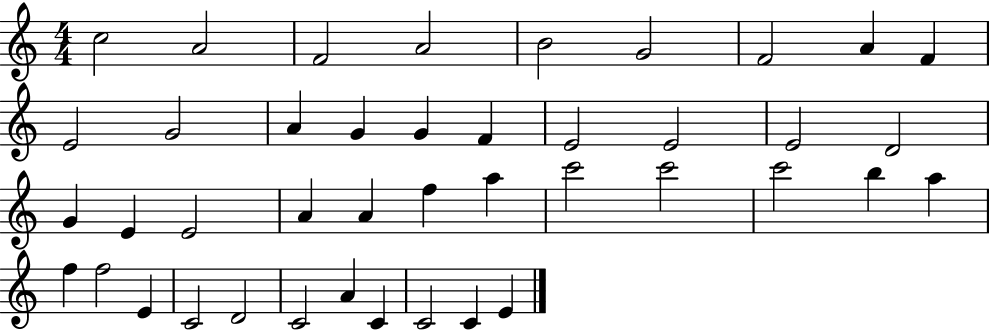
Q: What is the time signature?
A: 4/4